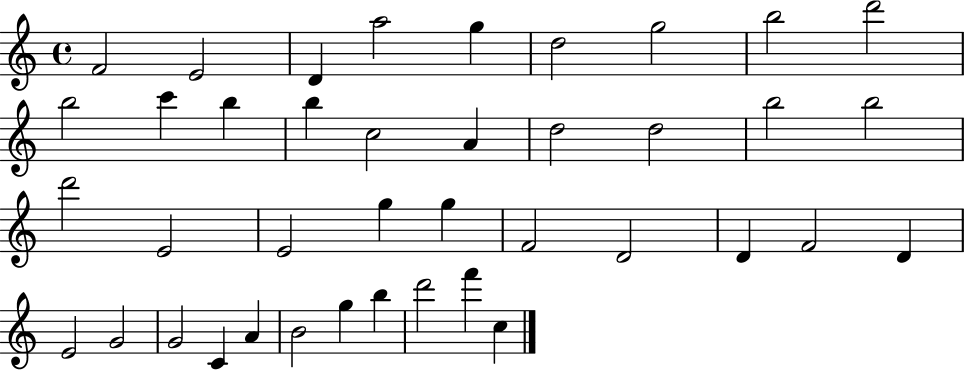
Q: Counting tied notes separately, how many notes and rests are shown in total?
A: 40